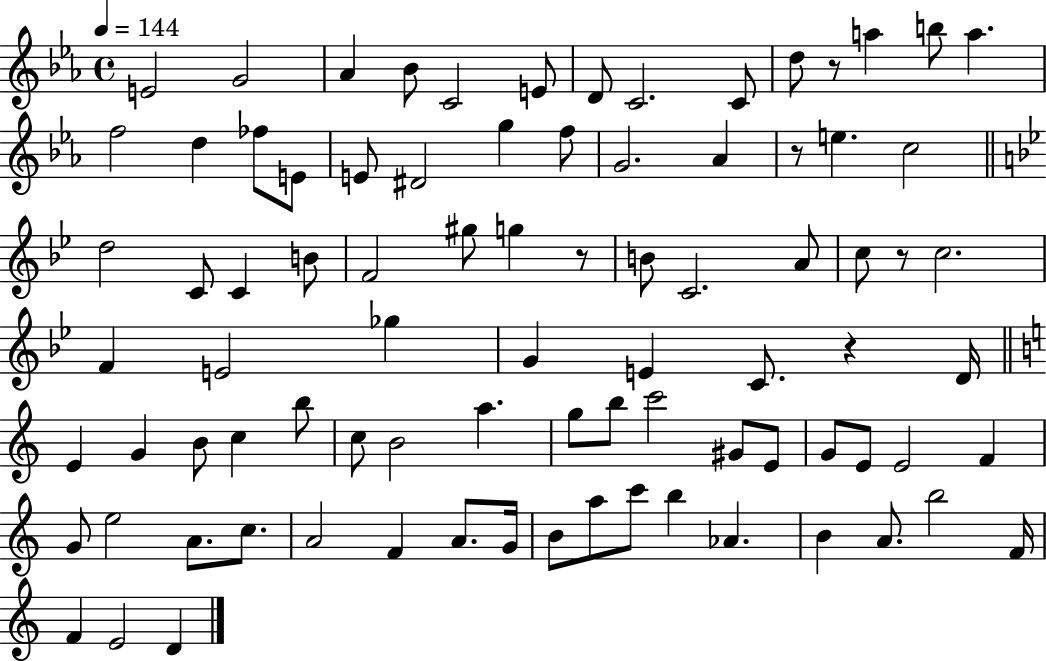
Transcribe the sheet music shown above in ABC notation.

X:1
T:
M:C
L:1/8
Q:1/4=144
K:Eb
=E4 G4 | A2 B C4 =E | D C6 C | d z =a2 =b =a3 |
f4 d2 _f =E | =E ^D4 g2 f | G6 A2 | z =e3 c4 ||
K:Gm
d4 C C2 =B | F4 ^g =g2 z | =B C6 A | c z c6 |
F2 =E4 _g2 | G2 =E2 C3/2 z2 D/2 ||
K:C
E2 G2 B c2 b | c B4 a3 | g b c'4 ^G E | G E E4 F2 |
G e4 A3/2 c3/2 | A4 F2 A3/2 G/2 | B a c' b2 _A3 | B2 A3/2 b4 F/2 |
F2 E4 D2 |]